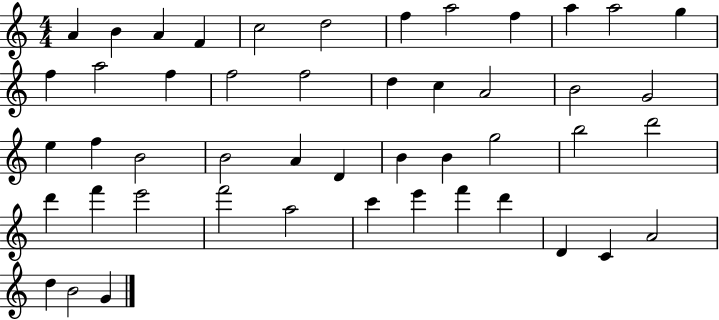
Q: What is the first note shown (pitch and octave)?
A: A4